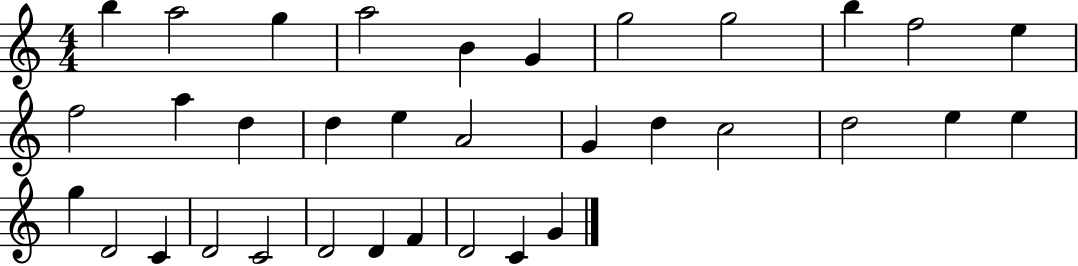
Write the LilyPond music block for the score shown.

{
  \clef treble
  \numericTimeSignature
  \time 4/4
  \key c \major
  b''4 a''2 g''4 | a''2 b'4 g'4 | g''2 g''2 | b''4 f''2 e''4 | \break f''2 a''4 d''4 | d''4 e''4 a'2 | g'4 d''4 c''2 | d''2 e''4 e''4 | \break g''4 d'2 c'4 | d'2 c'2 | d'2 d'4 f'4 | d'2 c'4 g'4 | \break \bar "|."
}